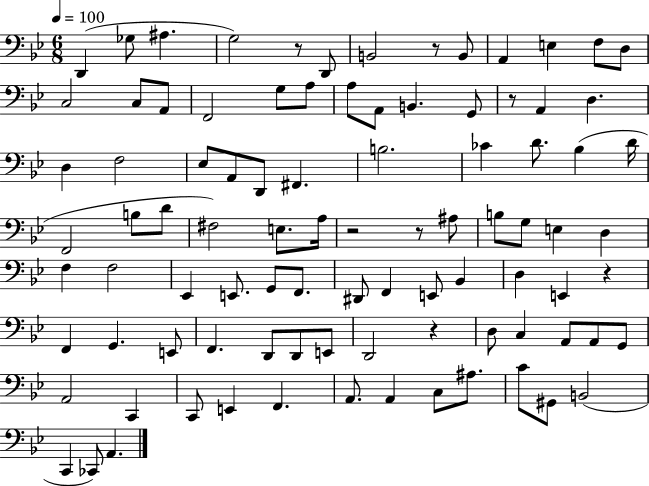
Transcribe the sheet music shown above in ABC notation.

X:1
T:
M:6/8
L:1/8
Q:1/4=100
K:Bb clef=bass
(D,,2 _G, ^A,3 | G,4) z D,, | =B,,4 z =B,, | A,,2 =E,2 F, D, |
C,4 C, A,, | F,,4 G, A, | A, A,, =B,,3 G,, | z A,,2 D,3 |
D,2 F,4 | E, A,, D,, ^F,,3 | =B,6 | _C2 D3/2 (B,2 D/2 |
F,,4 =B, D | ^F,4) =E,3/2 A,/2 | z4 z ^A, | =B, G, =E,2 D,2 |
F,2 F,4 | E,,2 =E,,3/2 G,, F,,3/2 | ^D,, F,,2 =E,, B,,2 | D,2 =E,,2 z2 |
F,,2 G,,3 =E,, | F,,3 D,, D,, =E,, | D,,4 z2 | D, C,2 A,, A,, G,, |
A,,4 C,,2 | C,, =E,,2 F,,3 | A,,3/2 A,,2 C, ^A,3/2 | C ^G,, (=B,,4 |
C,,2 _C,,) A,,3 |]